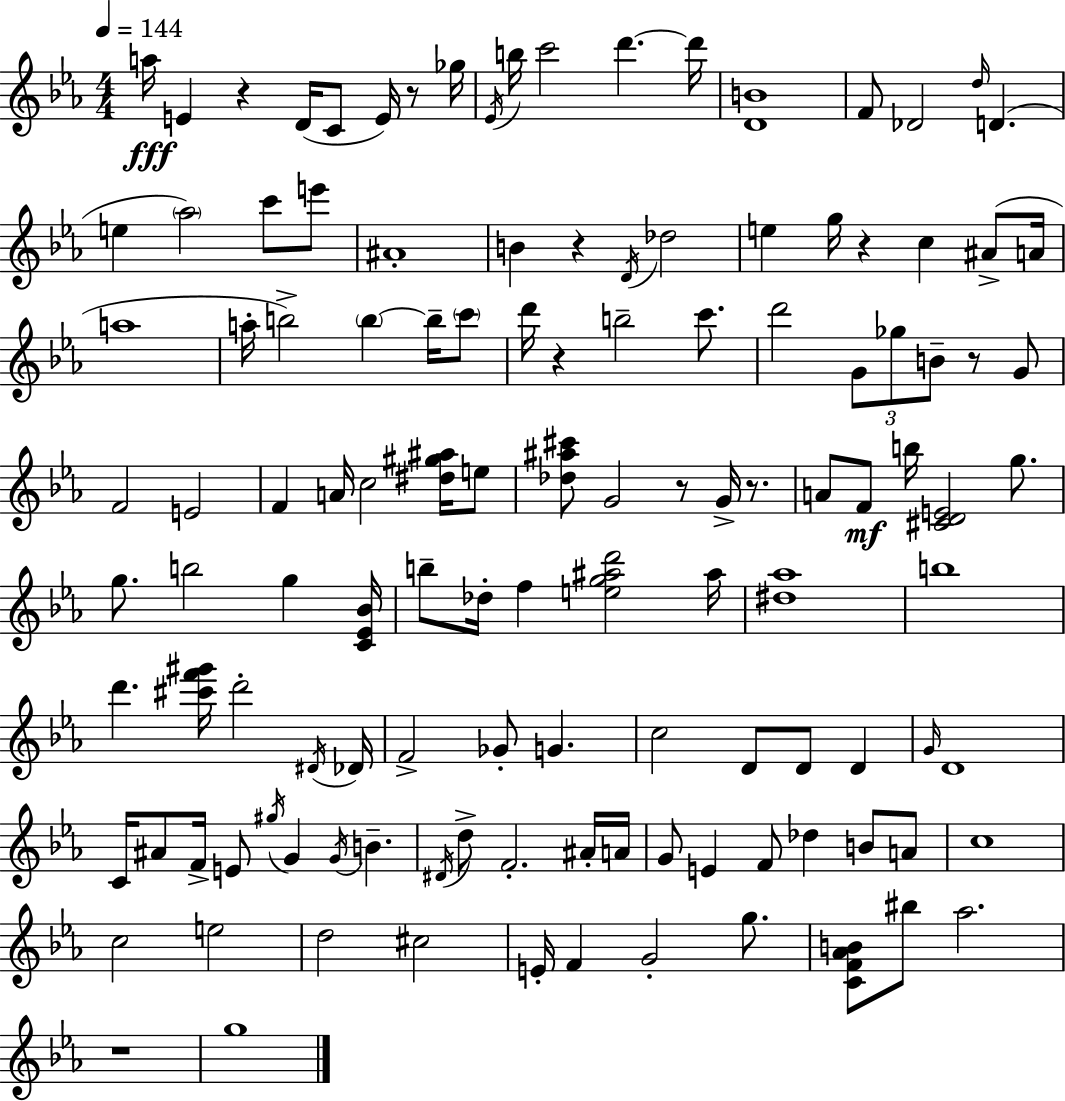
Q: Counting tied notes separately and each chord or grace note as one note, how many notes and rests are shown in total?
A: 124